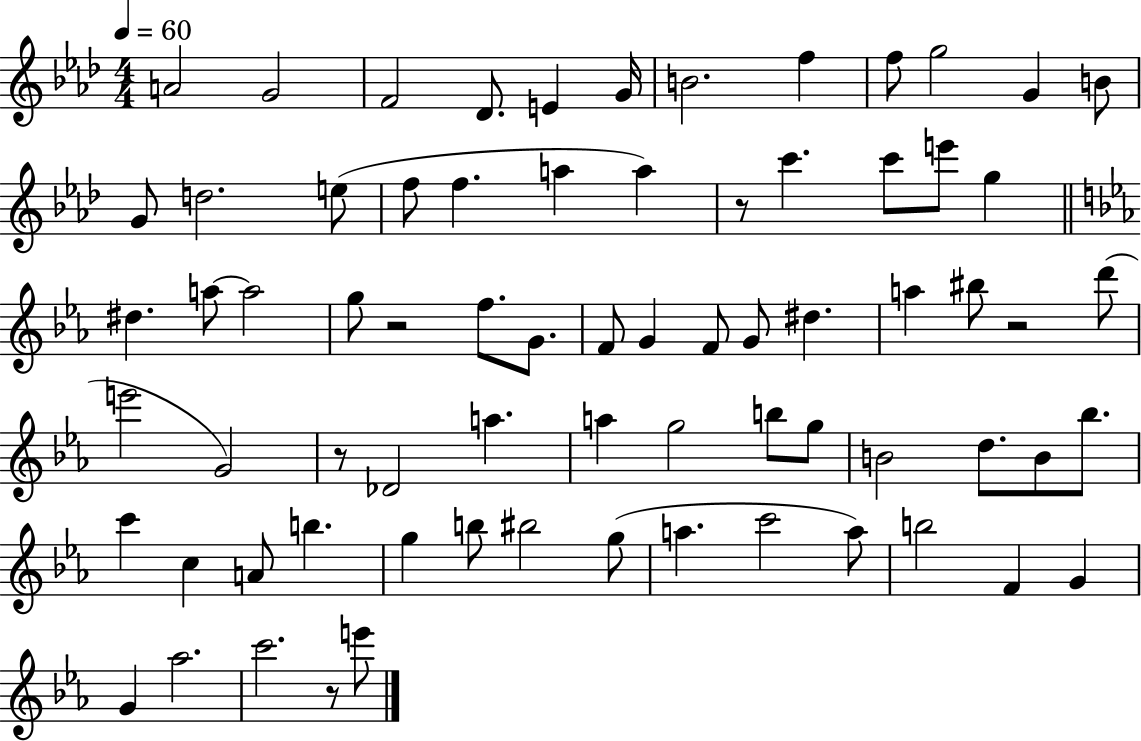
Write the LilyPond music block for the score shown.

{
  \clef treble
  \numericTimeSignature
  \time 4/4
  \key aes \major
  \tempo 4 = 60
  a'2 g'2 | f'2 des'8. e'4 g'16 | b'2. f''4 | f''8 g''2 g'4 b'8 | \break g'8 d''2. e''8( | f''8 f''4. a''4 a''4) | r8 c'''4. c'''8 e'''8 g''4 | \bar "||" \break \key ees \major dis''4. a''8~ a''2 | g''8 r2 f''8. g'8. | f'8 g'4 f'8 g'8 dis''4. | a''4 bis''8 r2 d'''8( | \break e'''2 g'2) | r8 des'2 a''4. | a''4 g''2 b''8 g''8 | b'2 d''8. b'8 bes''8. | \break c'''4 c''4 a'8 b''4. | g''4 b''8 bis''2 g''8( | a''4. c'''2 a''8) | b''2 f'4 g'4 | \break g'4 aes''2. | c'''2. r8 e'''8 | \bar "|."
}